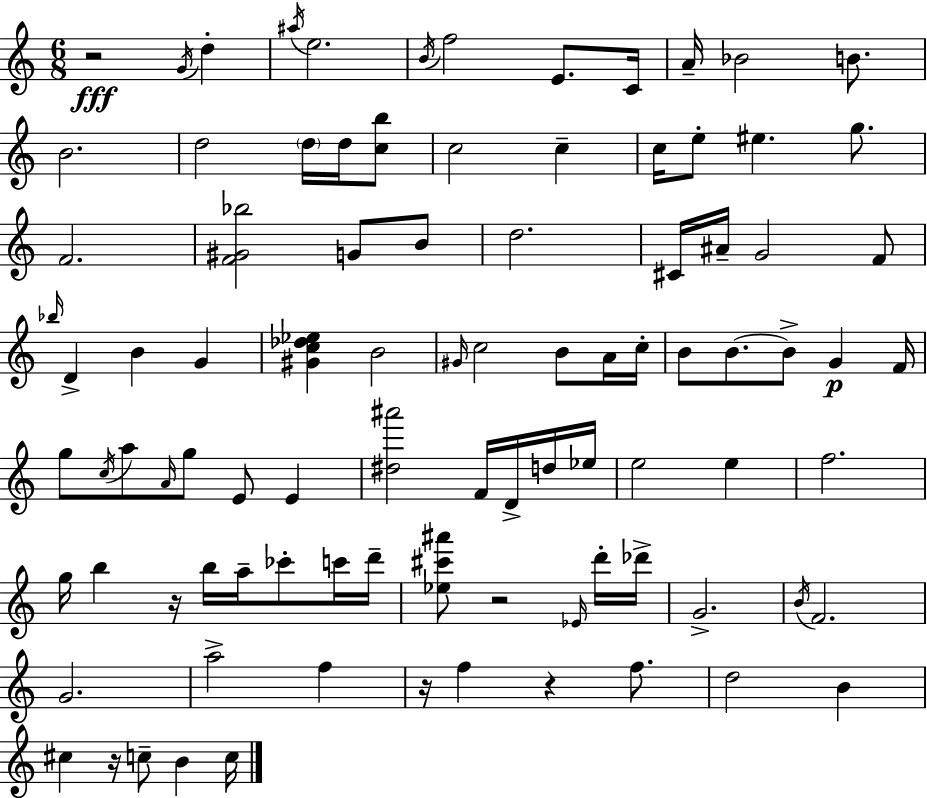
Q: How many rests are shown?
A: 6